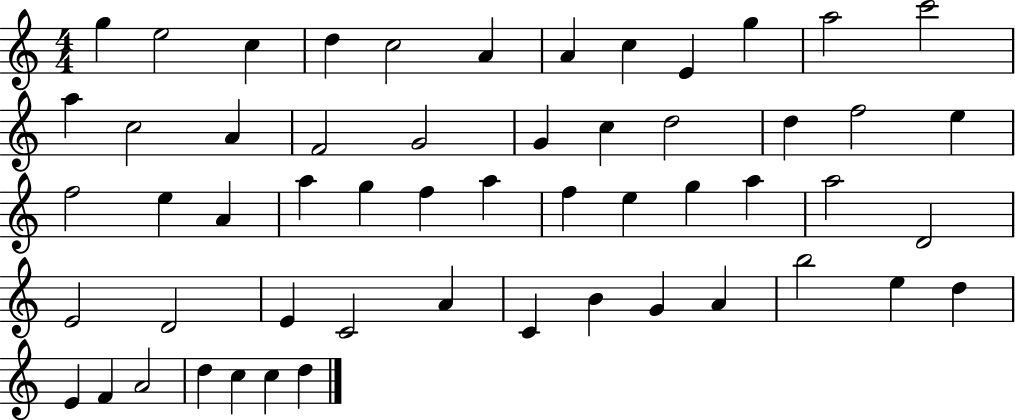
G5/q E5/h C5/q D5/q C5/h A4/q A4/q C5/q E4/q G5/q A5/h C6/h A5/q C5/h A4/q F4/h G4/h G4/q C5/q D5/h D5/q F5/h E5/q F5/h E5/q A4/q A5/q G5/q F5/q A5/q F5/q E5/q G5/q A5/q A5/h D4/h E4/h D4/h E4/q C4/h A4/q C4/q B4/q G4/q A4/q B5/h E5/q D5/q E4/q F4/q A4/h D5/q C5/q C5/q D5/q